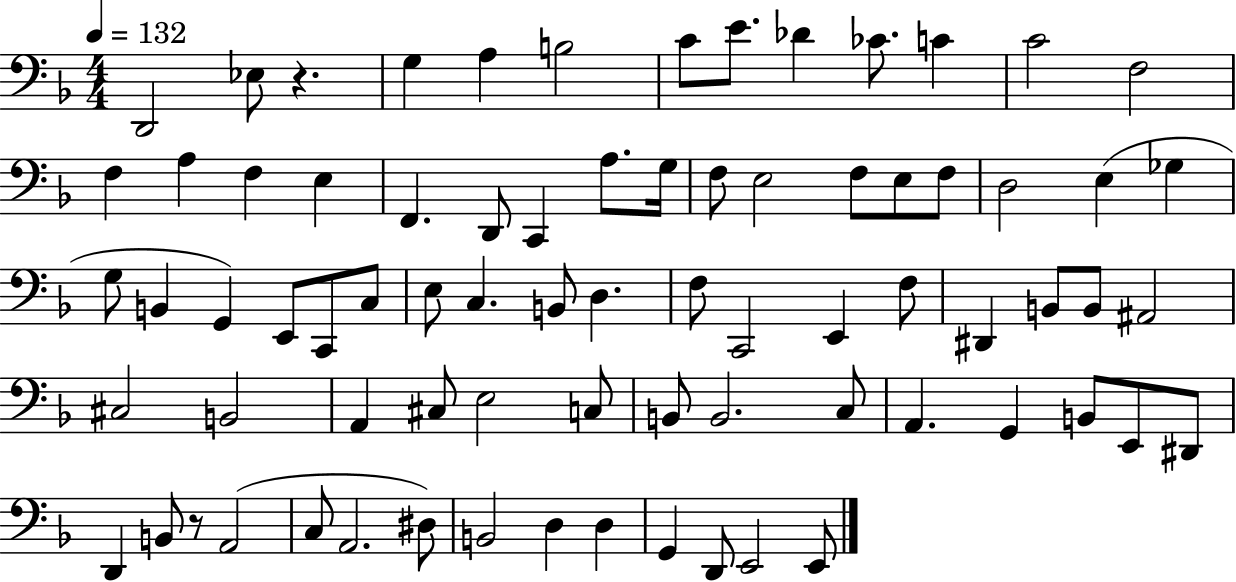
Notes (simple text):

D2/h Eb3/e R/q. G3/q A3/q B3/h C4/e E4/e. Db4/q Cb4/e. C4/q C4/h F3/h F3/q A3/q F3/q E3/q F2/q. D2/e C2/q A3/e. G3/s F3/e E3/h F3/e E3/e F3/e D3/h E3/q Gb3/q G3/e B2/q G2/q E2/e C2/e C3/e E3/e C3/q. B2/e D3/q. F3/e C2/h E2/q F3/e D#2/q B2/e B2/e A#2/h C#3/h B2/h A2/q C#3/e E3/h C3/e B2/e B2/h. C3/e A2/q. G2/q B2/e E2/e D#2/e D2/q B2/e R/e A2/h C3/e A2/h. D#3/e B2/h D3/q D3/q G2/q D2/e E2/h E2/e